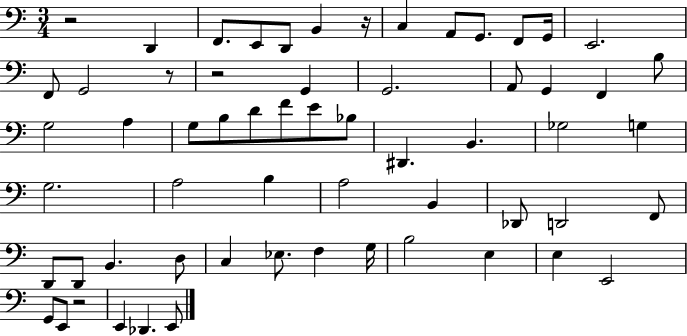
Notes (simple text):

R/h D2/q F2/e. E2/e D2/e B2/q R/s C3/q A2/e G2/e. F2/e G2/s E2/h. F2/e G2/h R/e R/h G2/q G2/h. A2/e G2/q F2/q B3/e G3/h A3/q G3/e B3/e D4/e F4/e E4/e Bb3/e D#2/q. B2/q. Gb3/h G3/q G3/h. A3/h B3/q A3/h B2/q Db2/e D2/h F2/e D2/e D2/e B2/q. D3/e C3/q Eb3/e. F3/q G3/s B3/h E3/q E3/q E2/h G2/e E2/e R/h E2/q Db2/q. E2/e